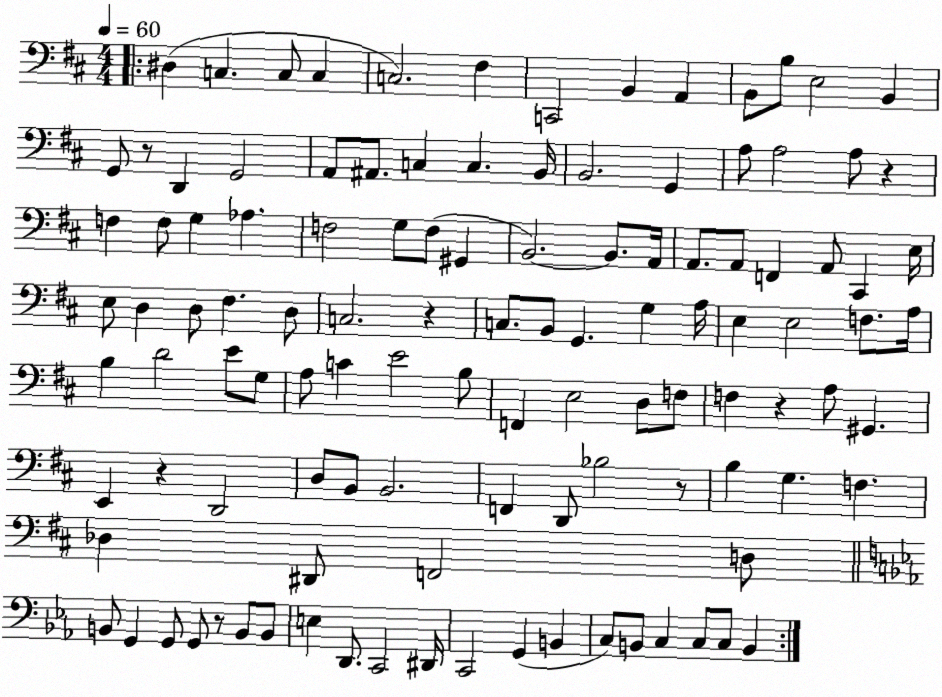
X:1
T:
M:4/4
L:1/8
Q:1/4=60
K:D clef=bass
|: (^D,2 =C,3 =C, =C,2 | =C,6) F,2 | =C,,4 B,,2 A,,2 | B,, B, E,4 B,,2 |
G,, z D,,2 G,,4 | A,, ^A,,3/2 =C,2 =C,3 B,,/2 | B,,6 G,,2 | A, A,4 A, z2 |
=F,2 =F, G,2 _A,3 | =F,4 G, (=F, ^G,,2 | B,,6-) B,,3/2 A,,/2 | A,,3/2 A,, =F,,2 A,, C,,2 E,/2 |
E, D,2 D, F,3 D, | =C,6 z2 | =C,3/2 B,, G,,3 G,2 A,/2 | E,2 E,4 =F,3/2 A,/2 |
B,2 D4 E G, | A, =C2 E4 B, | =F,,2 E,4 D, =F, | =F,2 z2 A, ^G,,3 |
E,,2 z2 D,,4 | D, B,, B,,6 | =F,,2 D,, _B,4 z | B,2 G,3 =F,3 |
_D,2 ^D,, =F,,4 =D, ||
K:Eb clef=bass
=B,, G,,2 G,, G,, z =B,, =B,, | =E,2 D,,3/2 C,,4 ^D,,/2 | C,,4 (G,,2 =B,,2 | C,) =B,, C,2 C, C, =B,,2 :|